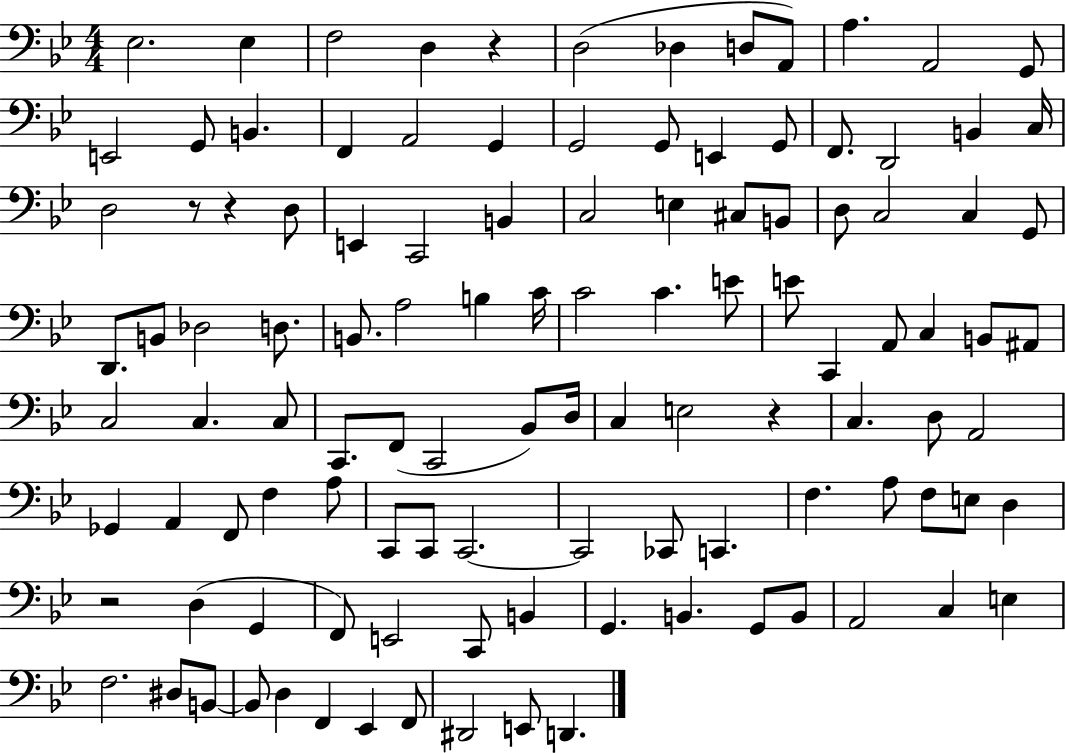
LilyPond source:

{
  \clef bass
  \numericTimeSignature
  \time 4/4
  \key bes \major
  ees2. ees4 | f2 d4 r4 | d2( des4 d8 a,8) | a4. a,2 g,8 | \break e,2 g,8 b,4. | f,4 a,2 g,4 | g,2 g,8 e,4 g,8 | f,8. d,2 b,4 c16 | \break d2 r8 r4 d8 | e,4 c,2 b,4 | c2 e4 cis8 b,8 | d8 c2 c4 g,8 | \break d,8. b,8 des2 d8. | b,8. a2 b4 c'16 | c'2 c'4. e'8 | e'8 c,4 a,8 c4 b,8 ais,8 | \break c2 c4. c8 | c,8. f,8( c,2 bes,8) d16 | c4 e2 r4 | c4. d8 a,2 | \break ges,4 a,4 f,8 f4 a8 | c,8 c,8 c,2.~ | c,2 ces,8 c,4. | f4. a8 f8 e8 d4 | \break r2 d4( g,4 | f,8) e,2 c,8 b,4 | g,4. b,4. g,8 b,8 | a,2 c4 e4 | \break f2. dis8 b,8~ | b,8 d4 f,4 ees,4 f,8 | dis,2 e,8 d,4. | \bar "|."
}